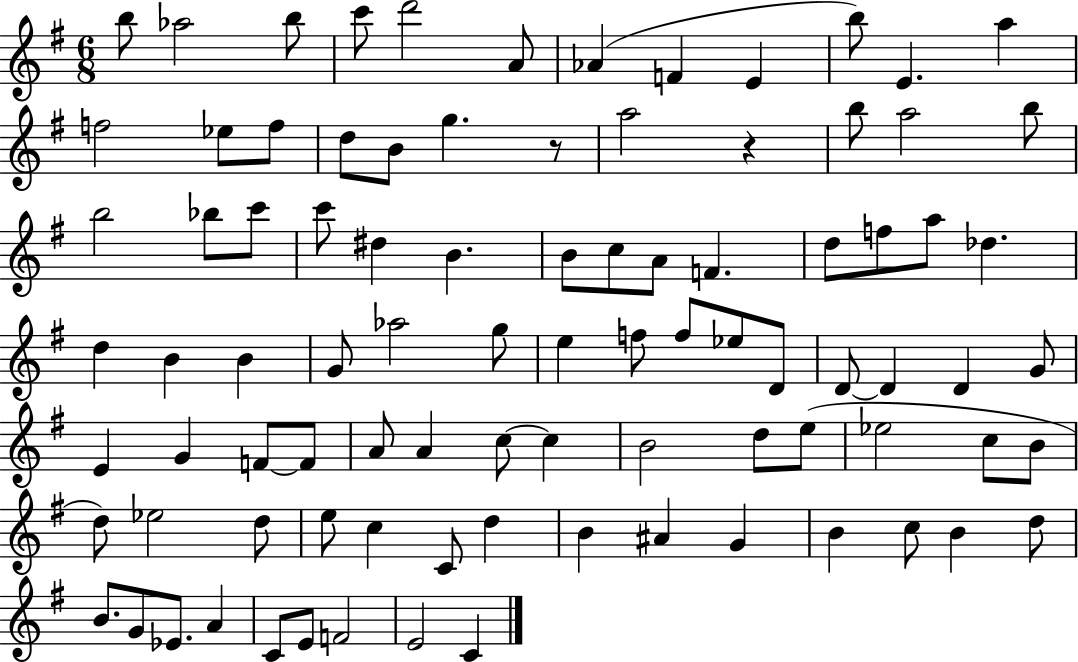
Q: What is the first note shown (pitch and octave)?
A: B5